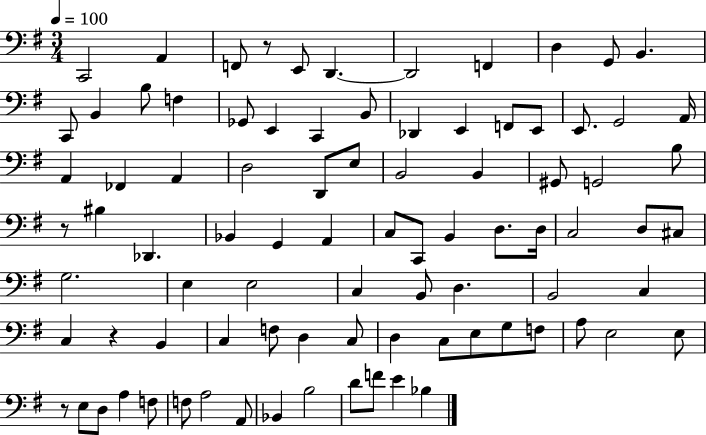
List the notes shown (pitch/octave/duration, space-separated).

C2/h A2/q F2/e R/e E2/e D2/q. D2/h F2/q D3/q G2/e B2/q. C2/e B2/q B3/e F3/q Gb2/e E2/q C2/q B2/e Db2/q E2/q F2/e E2/e E2/e. G2/h A2/s A2/q Fb2/q A2/q D3/h D2/e E3/e B2/h B2/q G#2/e G2/h B3/e R/e B#3/q Db2/q. Bb2/q G2/q A2/q C3/e C2/e B2/q D3/e. D3/s C3/h D3/e C#3/e G3/h. E3/q E3/h C3/q B2/e D3/q. B2/h C3/q C3/q R/q B2/q C3/q F3/e D3/q C3/e D3/q C3/e E3/e G3/e F3/e A3/e E3/h E3/e R/e E3/e D3/e A3/q F3/e F3/e A3/h A2/e Bb2/q B3/h D4/e F4/e E4/q Bb3/q